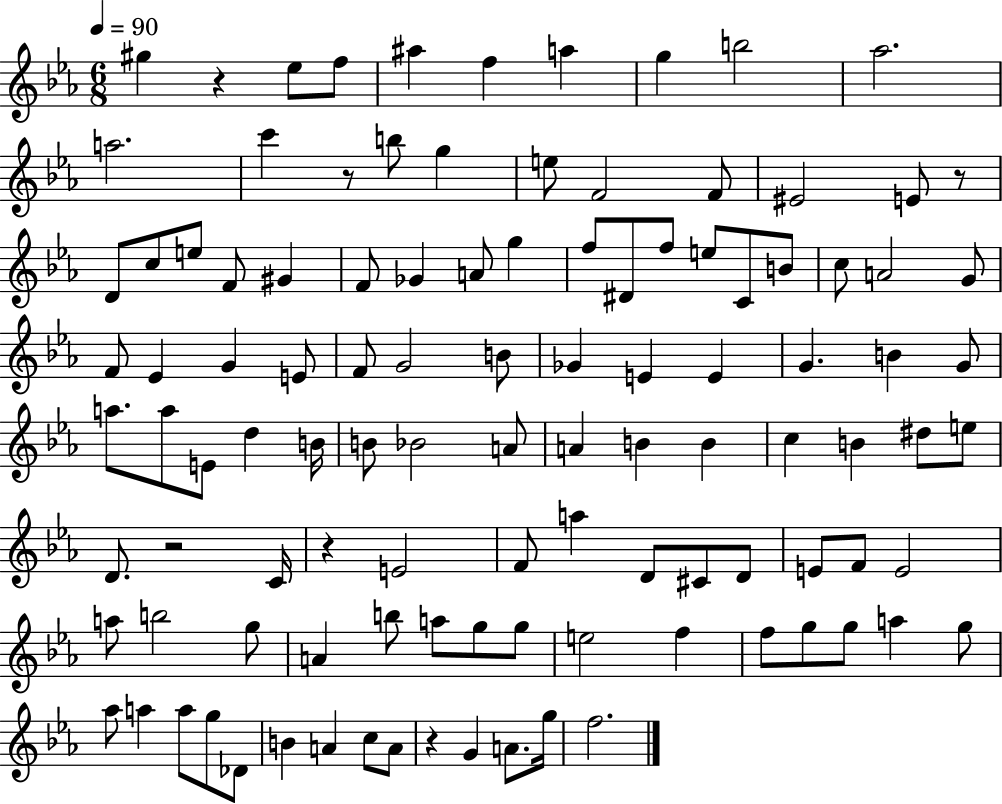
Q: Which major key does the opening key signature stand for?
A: Eb major